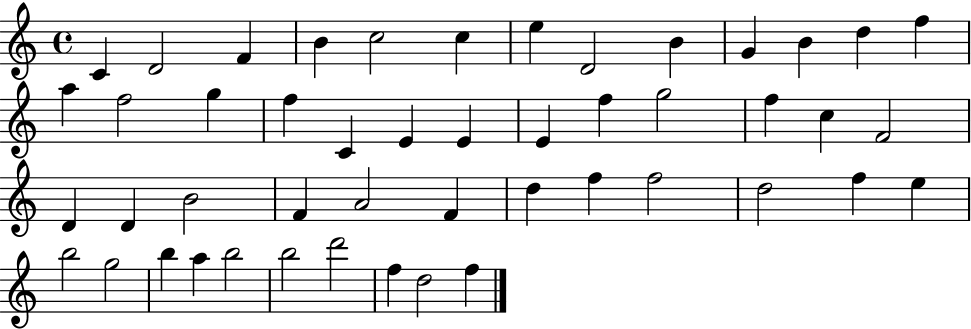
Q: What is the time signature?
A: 4/4